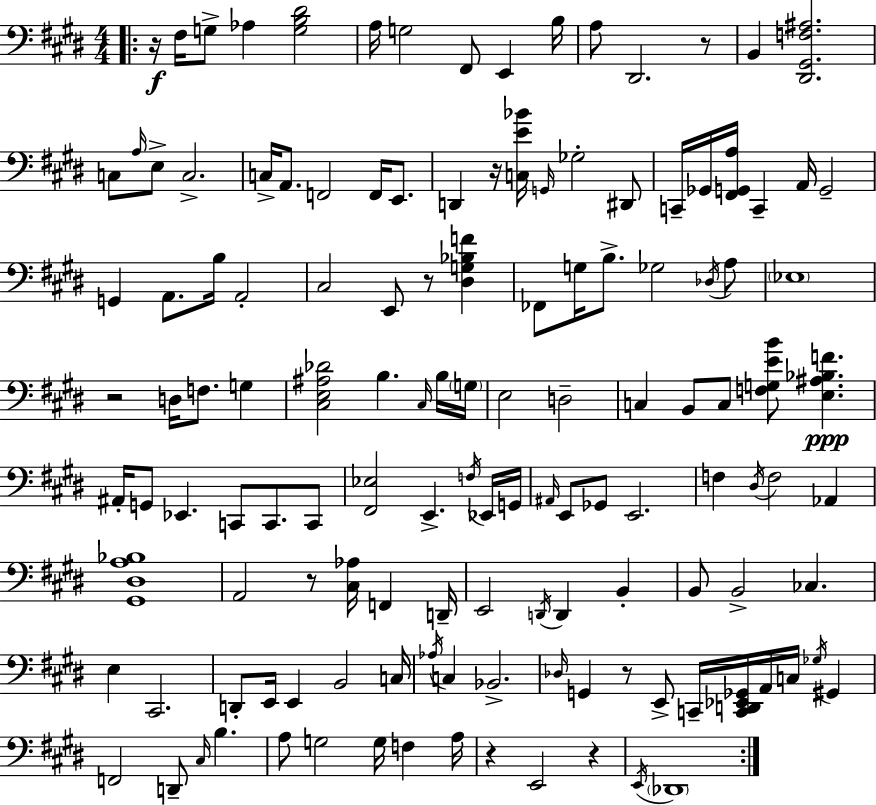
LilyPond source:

{
  \clef bass
  \numericTimeSignature
  \time 4/4
  \key e \major
  \repeat volta 2 { \bar ".|:" r16\f fis16 g8-> aes4 <g b dis'>2 | a16 g2 fis,8 e,4 b16 | a8 dis,2. r8 | b,4 <dis, gis, f ais>2. | \break c8 \grace { a16 } e8-> c2.-> | c16-> a,8. f,2 f,16 e,8. | d,4 r16 <c e' bes'>16 \grace { g,16 } ges2-. dis,8 | c,16-- ges,16 <fis, g, a>16 c,4-- a,16 g,2-- | \break g,4 a,8. b16 a,2-. | cis2 e,8 r8 <dis g bes f'>4 | fes,8 g16 b8.-> ges2 \acciaccatura { des16 } a8 | \parenthesize ees1 | \break r2 d16 f8. g4 | <cis e ais des'>2 b4. \grace { cis16 } b16 \parenthesize g16 | e2 d2-- | c4 b,8 c8 <f g e' b'>8 <e ais bes f'>4.\ppp | \break ais,16-. g,8 ees,4. c,8 c,8. c,8 | <fis, ees>2 e,4.-> \acciaccatura { f16 } ees,16 g,16 | \grace { ais,16 } e,8 ges,8 e,2. | f4 \acciaccatura { dis16 } f2 aes,4 | \break <gis, dis a bes>1 | a,2 r8 <cis aes>16 f,4 d,16-- | e,2 \acciaccatura { d,16 } d,4 b,4-. | b,8 b,2-> ces4. | \break e4 cis,2. | d,8-. e,16 e,4 b,2 c16 | \acciaccatura { aes16 } c4 bes,2.-> | \grace { des16 } g,4 r8 e,8-> c,16-- <c, d, ees, ges,>16 a,16 c16 \acciaccatura { ges16 } gis,4 | \break f,2 d,8-- \grace { cis16 } b4. | a8 g2 g16 f4 a16 | r4 e,2 r4 | \acciaccatura { e,16 } \parenthesize des,1 | \break }
}